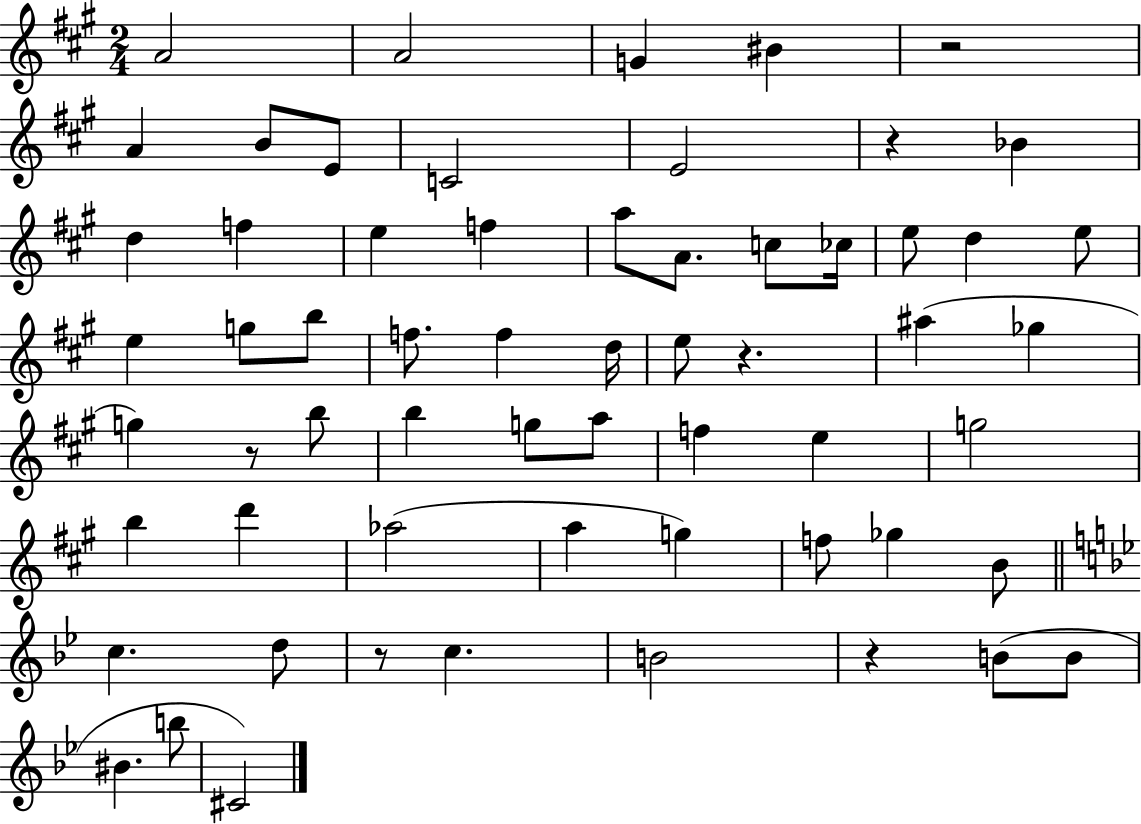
{
  \clef treble
  \numericTimeSignature
  \time 2/4
  \key a \major
  a'2 | a'2 | g'4 bis'4 | r2 | \break a'4 b'8 e'8 | c'2 | e'2 | r4 bes'4 | \break d''4 f''4 | e''4 f''4 | a''8 a'8. c''8 ces''16 | e''8 d''4 e''8 | \break e''4 g''8 b''8 | f''8. f''4 d''16 | e''8 r4. | ais''4( ges''4 | \break g''4) r8 b''8 | b''4 g''8 a''8 | f''4 e''4 | g''2 | \break b''4 d'''4 | aes''2( | a''4 g''4) | f''8 ges''4 b'8 | \break \bar "||" \break \key bes \major c''4. d''8 | r8 c''4. | b'2 | r4 b'8( b'8 | \break bis'4. b''8 | cis'2) | \bar "|."
}